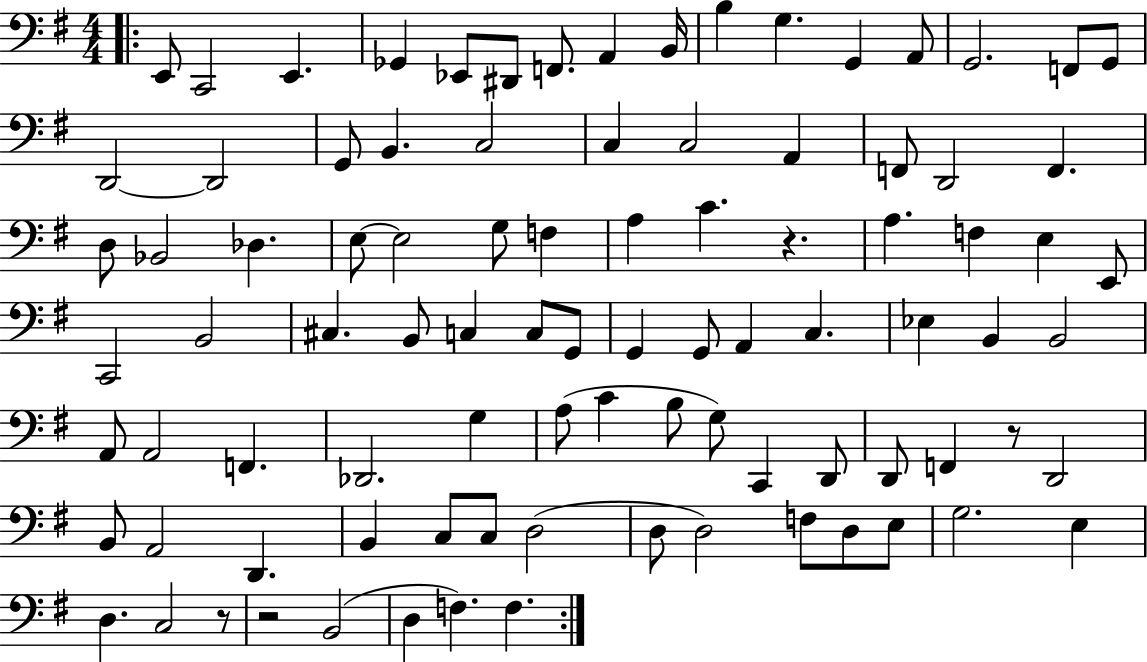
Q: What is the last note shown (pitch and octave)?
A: F3